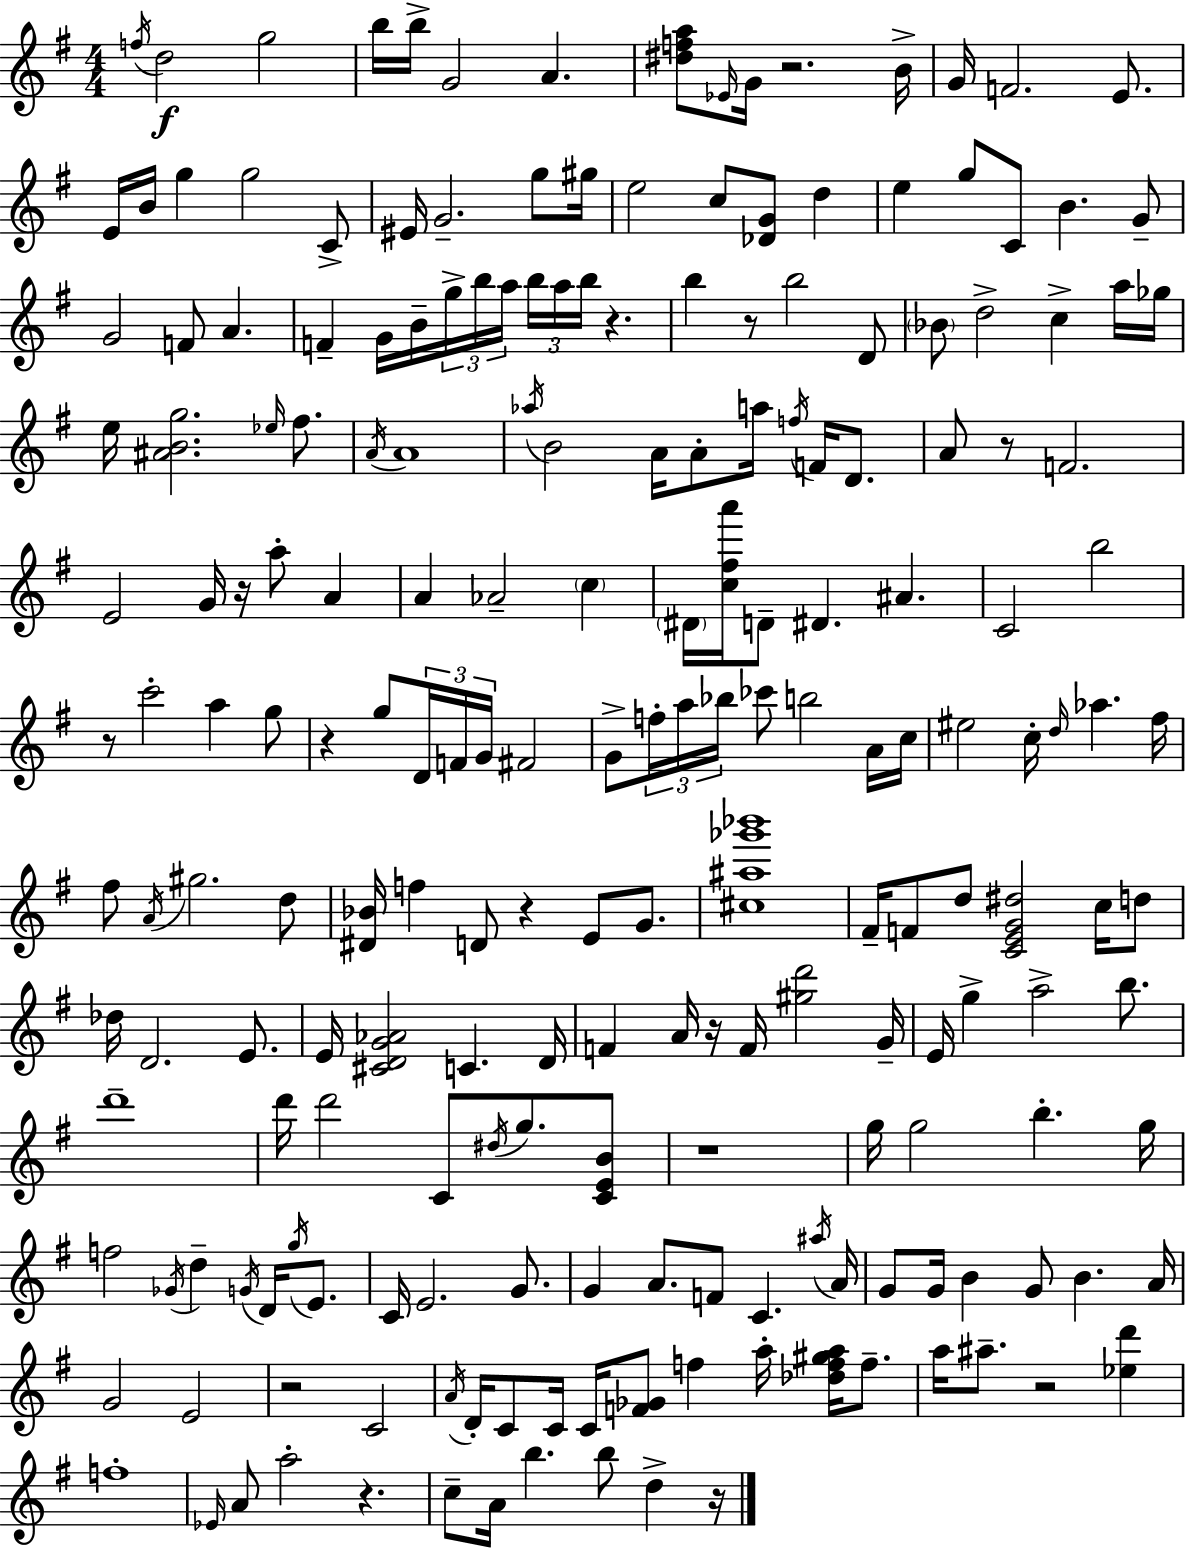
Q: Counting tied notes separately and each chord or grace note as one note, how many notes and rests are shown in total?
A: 207